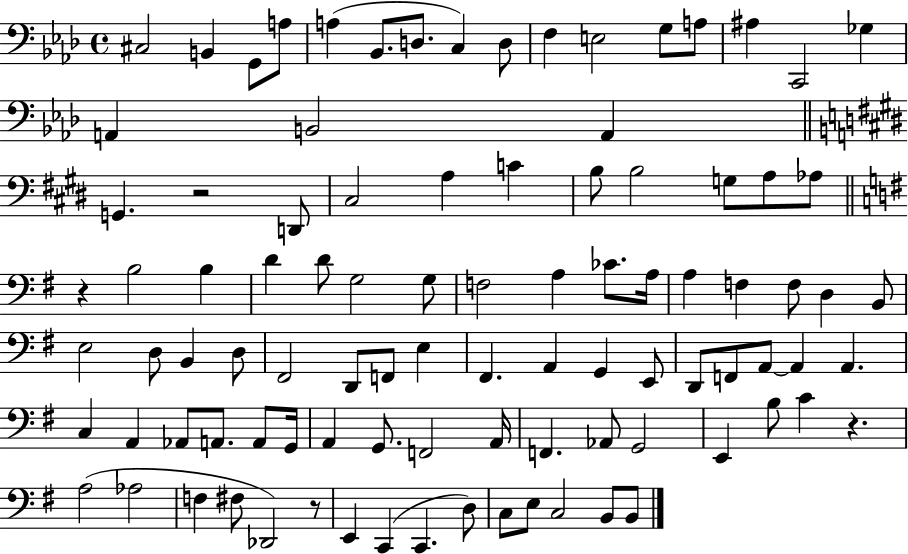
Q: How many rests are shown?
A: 4